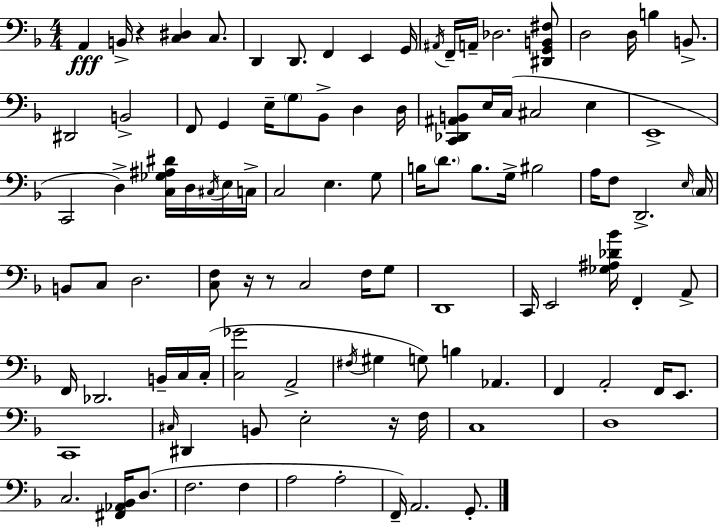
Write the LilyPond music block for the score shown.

{
  \clef bass
  \numericTimeSignature
  \time 4/4
  \key d \minor
  a,4\fff b,16-> r4 <c dis>4 c8. | d,4 d,8. f,4 e,4 g,16 | \acciaccatura { ais,16 } f,16-- a,16-- des2. <dis, g, b, fis>8 | d2 d16 b4 b,8.-> | \break dis,2 b,2-> | f,8 g,4 e16-- \parenthesize g8 bes,8-> d4 d16 | <c, des, ais, b,>8 e16 c16( cis2 e4 | e,1-> | \break c,2 d4->) <c ges ais dis'>16 d16 \acciaccatura { cis16 } e16 c16-> | c2 e4. g8 | b16 \parenthesize d'8. b8. g16-> bis2 | a16 f8 d,2.-> \grace { e16 } \parenthesize c16 | \break b,8 c8 d2. | <c f>8 r16 r8 c2 f16 g8 | d,1 | c,16 e,2 <ges ais des' bes'>16 f,4-. a,8-> | \break f,16 des,2. b,16-- c16 c16-.( | <c ges'>2 a,2-> | \acciaccatura { fis16 } gis4 g8) b4 aes,4. | f,4 a,2-. f,16 e,8. | \break c,1 | \grace { cis16 } dis,4 b,8 e2-. r16 f16 | c1 | d1 | \break c2. <fis, aes, bes,>16 d8.( | f2. f4 | a2 a2-. | f,16--) a,2. g,8.-. | \break \bar "|."
}